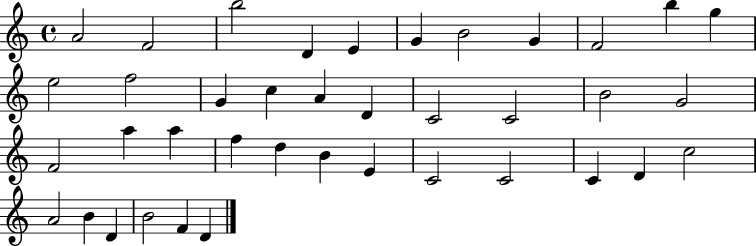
A4/h F4/h B5/h D4/q E4/q G4/q B4/h G4/q F4/h B5/q G5/q E5/h F5/h G4/q C5/q A4/q D4/q C4/h C4/h B4/h G4/h F4/h A5/q A5/q F5/q D5/q B4/q E4/q C4/h C4/h C4/q D4/q C5/h A4/h B4/q D4/q B4/h F4/q D4/q